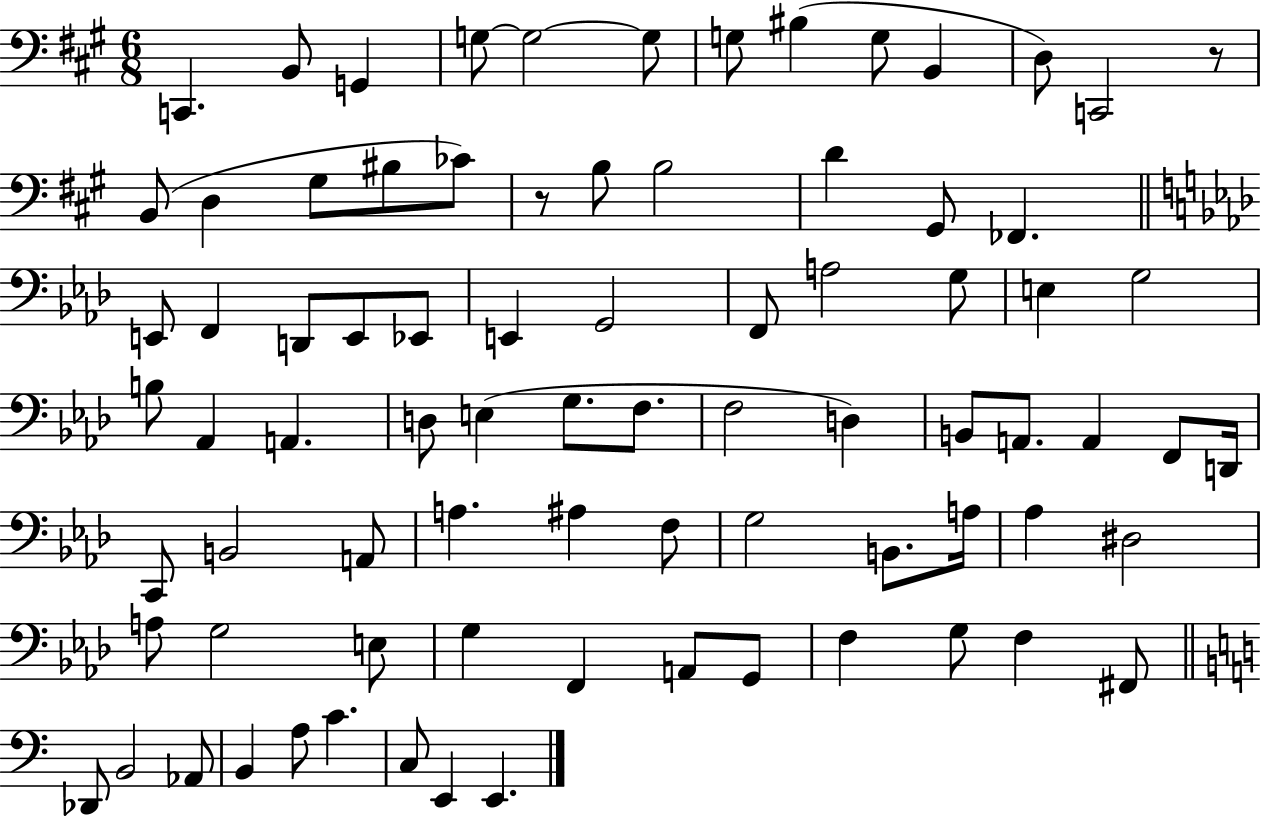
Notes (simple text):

C2/q. B2/e G2/q G3/e G3/h G3/e G3/e B#3/q G3/e B2/q D3/e C2/h R/e B2/e D3/q G#3/e B#3/e Cb4/e R/e B3/e B3/h D4/q G#2/e Fb2/q. E2/e F2/q D2/e E2/e Eb2/e E2/q G2/h F2/e A3/h G3/e E3/q G3/h B3/e Ab2/q A2/q. D3/e E3/q G3/e. F3/e. F3/h D3/q B2/e A2/e. A2/q F2/e D2/s C2/e B2/h A2/e A3/q. A#3/q F3/e G3/h B2/e. A3/s Ab3/q D#3/h A3/e G3/h E3/e G3/q F2/q A2/e G2/e F3/q G3/e F3/q F#2/e Db2/e B2/h Ab2/e B2/q A3/e C4/q. C3/e E2/q E2/q.